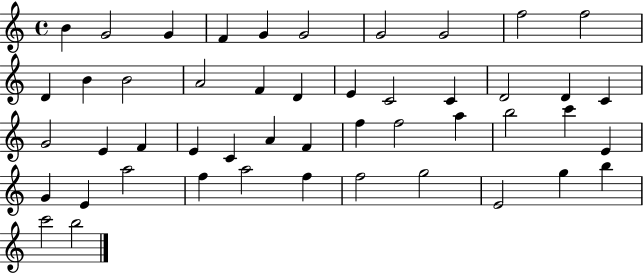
{
  \clef treble
  \time 4/4
  \defaultTimeSignature
  \key c \major
  b'4 g'2 g'4 | f'4 g'4 g'2 | g'2 g'2 | f''2 f''2 | \break d'4 b'4 b'2 | a'2 f'4 d'4 | e'4 c'2 c'4 | d'2 d'4 c'4 | \break g'2 e'4 f'4 | e'4 c'4 a'4 f'4 | f''4 f''2 a''4 | b''2 c'''4 e'4 | \break g'4 e'4 a''2 | f''4 a''2 f''4 | f''2 g''2 | e'2 g''4 b''4 | \break c'''2 b''2 | \bar "|."
}